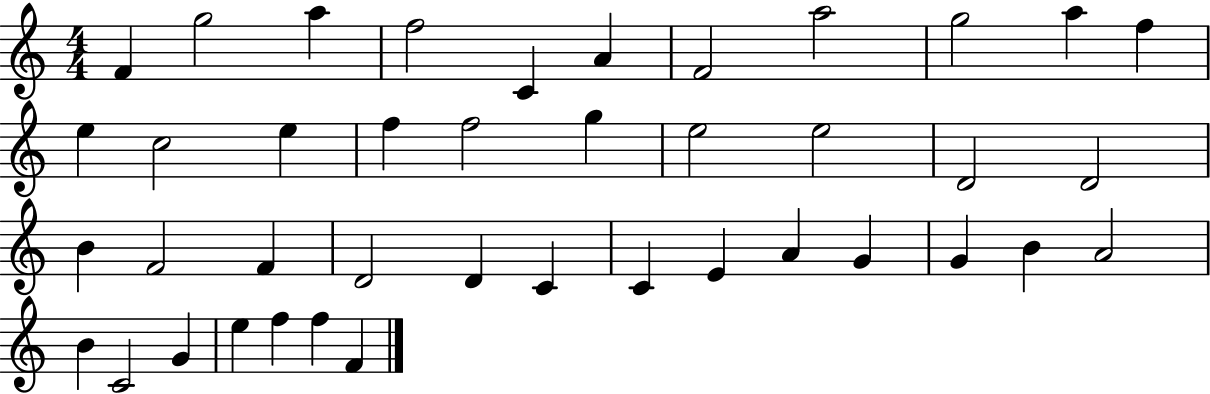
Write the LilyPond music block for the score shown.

{
  \clef treble
  \numericTimeSignature
  \time 4/4
  \key c \major
  f'4 g''2 a''4 | f''2 c'4 a'4 | f'2 a''2 | g''2 a''4 f''4 | \break e''4 c''2 e''4 | f''4 f''2 g''4 | e''2 e''2 | d'2 d'2 | \break b'4 f'2 f'4 | d'2 d'4 c'4 | c'4 e'4 a'4 g'4 | g'4 b'4 a'2 | \break b'4 c'2 g'4 | e''4 f''4 f''4 f'4 | \bar "|."
}